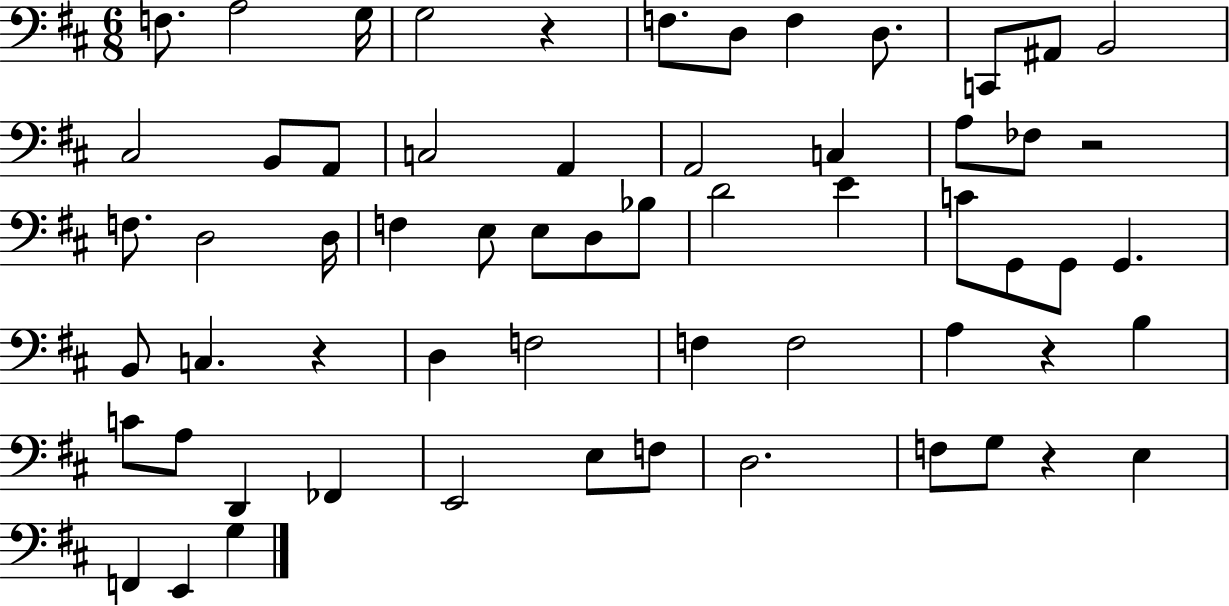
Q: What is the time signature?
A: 6/8